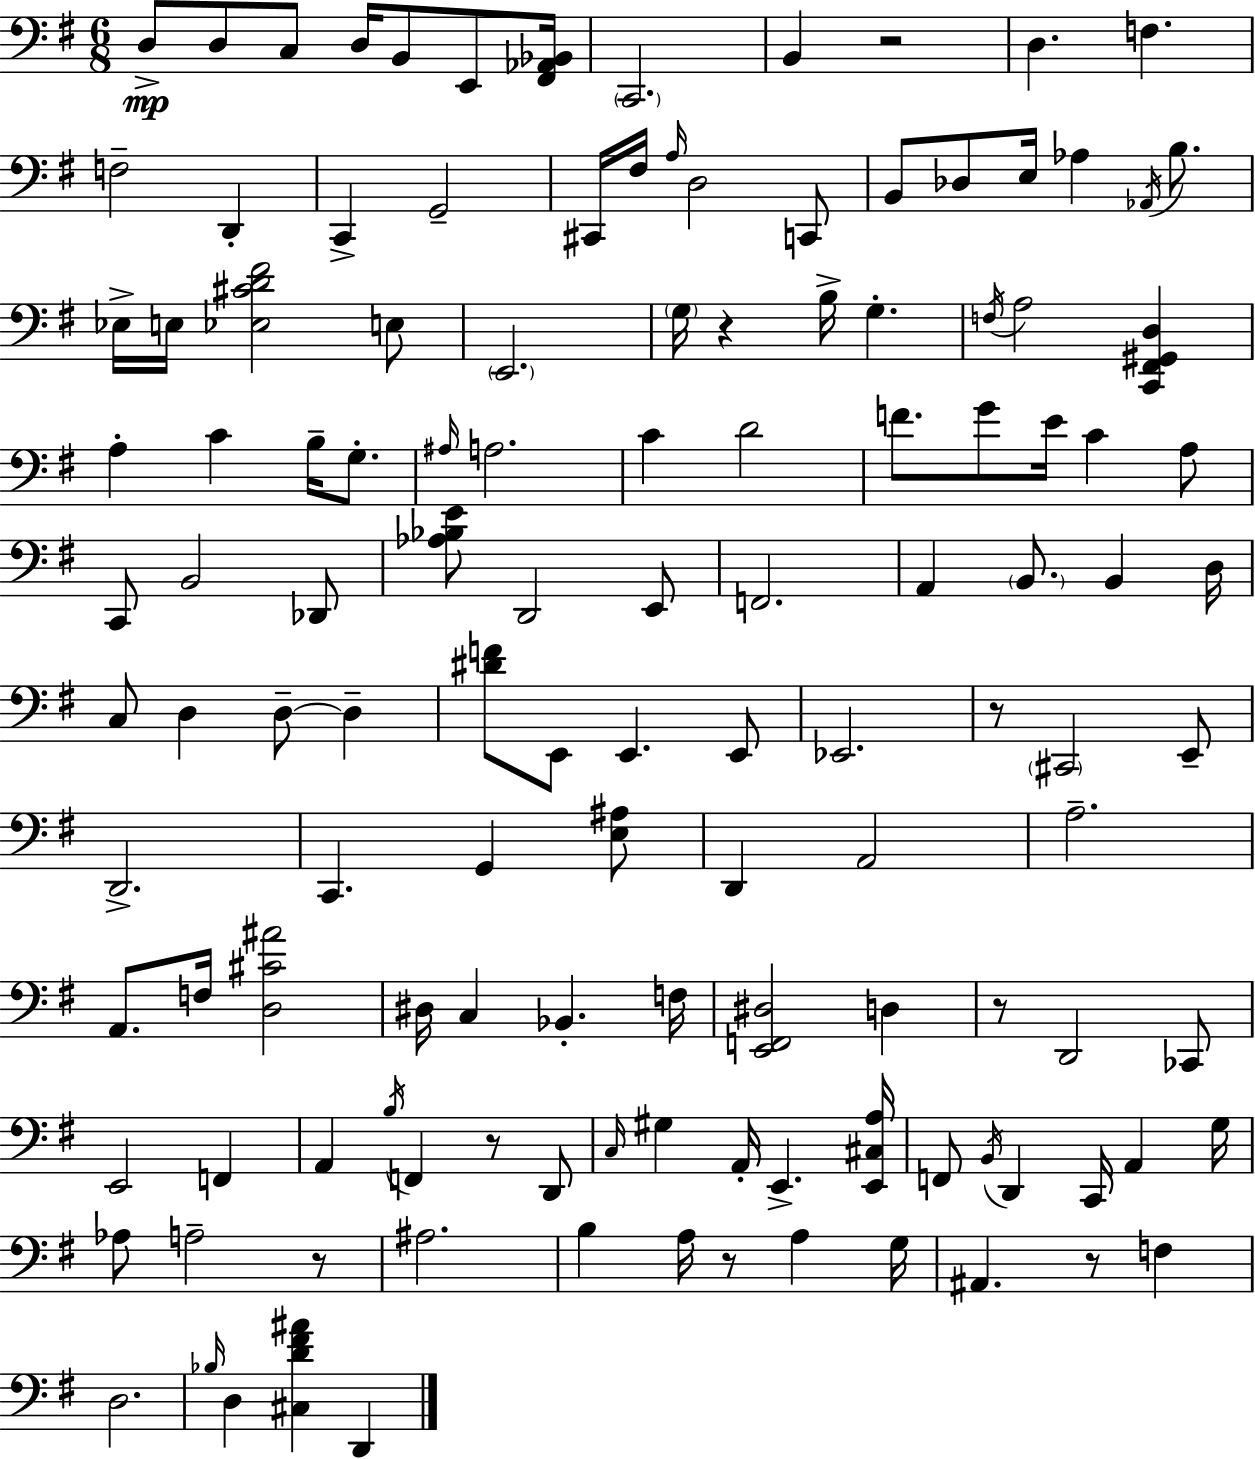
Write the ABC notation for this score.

X:1
T:
M:6/8
L:1/8
K:G clef=bass
!mp!!accent!D, D, C, D,/2 B,, E,, [F,,_A,,_B,,]/2 | C,,6 | B,,2 z4 | D,3 =F,3 |
!tenuto!=F,4 .D,,2 | !accent!C,,2 !tenuto!G,,4 | ^C,,/2 F,/2 {A,/2} D,4 =C,, | B,, _D, E,/2 _A,2 {/_A,,/2} B,3/2 |
!accent!_E,/2 =E,/2 [_E,^CDF]4 =E, | E,,6 | G,/2 z2 !accent!B,/2 .G,3 | {/=F,/2} A,4 [C,,^F,,^G,,D,]2 |
.A,2 C2 !tenuto!B,/2 .G,3/2 | {^A,/2} =A,6 | C2 D4 | =F3/2 G E/2 C2 A, |
C,, B,,4 _D,, | [_A,_B,E] D,,4 E,, | =F,,6 | A,,2 B,,3/2 B,,2 D,/2 |
C, D,2 !tenuto!D,- !tenuto!D,2 | [^D=F] E,, E,,3 E,, | _E,,6 | z ^C,,4 !tenuto!E,, |
!accent!D,,6 | C,,3 G,,2 [E,^A,] | D,,2 A,,4 | !tenuto!A,6 |
A,,3/2 =F,/2 [D,^C^A]4 | ^D,/2 C,2 ._B,,3 =F,/2 | [E,,=F,,^D,]4 =D,2 | z D,,4 _C,, |
E,,4 =F,,2 | A,,2 {/B,/2} =F,,2 z D,, | {C,/2} ^G,2 .A,,/2 !accent!E,,3 [E,,^C,A,]/2 | =F,, {/B,,/2} D,,2 C,,/2 A,,2 G,/2 |
_A, !tenuto!=A,4 z | ^A,6 | B,2 A,/2 z A,2 G,/2 | ^A,,3 z =F,2 |
D,6 | {_B,/2} D,2 [^C,DF^A]2 D,,2 |]